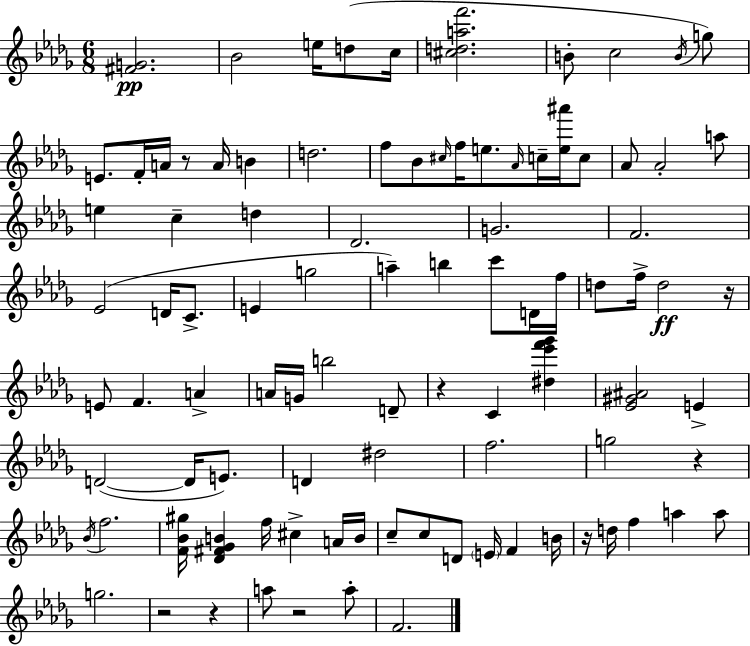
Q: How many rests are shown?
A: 8